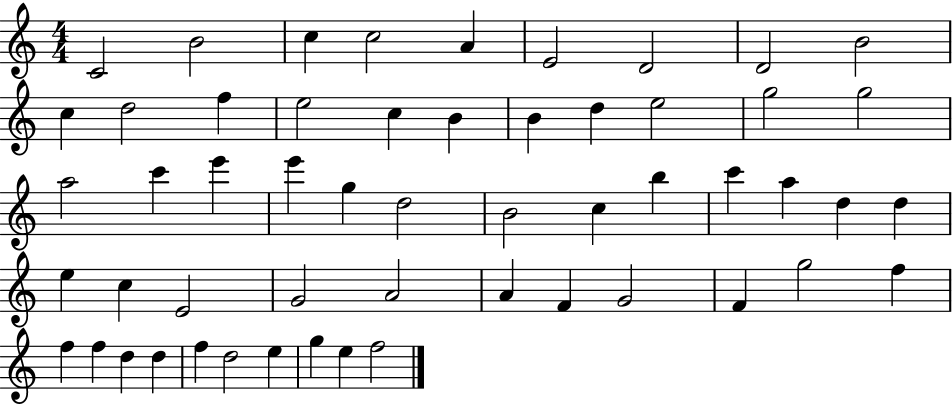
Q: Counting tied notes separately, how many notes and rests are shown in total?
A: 54